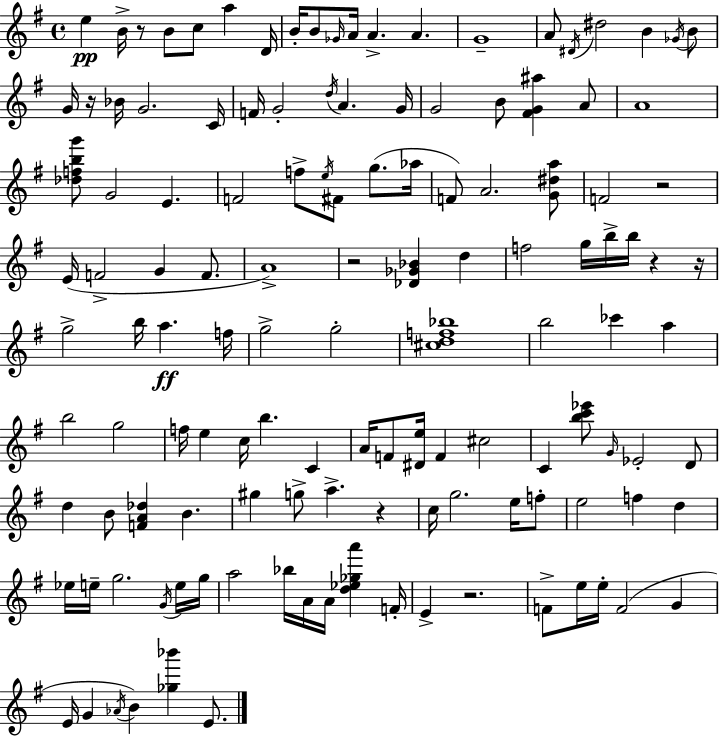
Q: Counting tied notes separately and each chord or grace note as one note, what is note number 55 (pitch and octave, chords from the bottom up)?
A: G5